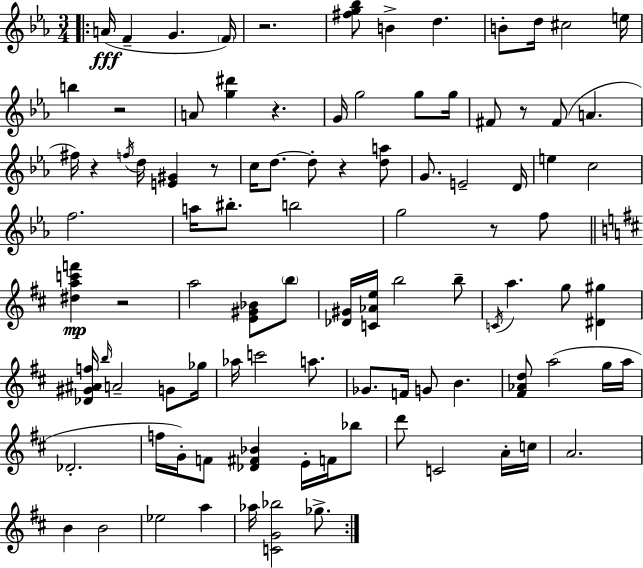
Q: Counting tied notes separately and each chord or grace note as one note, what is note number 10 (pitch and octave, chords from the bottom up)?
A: C#5